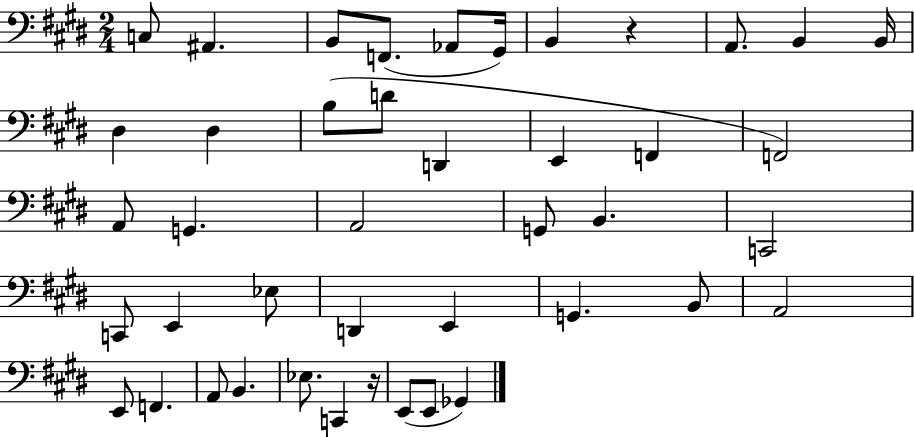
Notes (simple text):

C3/e A#2/q. B2/e F2/e. Ab2/e G#2/s B2/q R/q A2/e. B2/q B2/s D#3/q D#3/q B3/e D4/e D2/q E2/q F2/q F2/h A2/e G2/q. A2/h G2/e B2/q. C2/h C2/e E2/q Eb3/e D2/q E2/q G2/q. B2/e A2/h E2/e F2/q. A2/e B2/q. Eb3/e. C2/q R/s E2/e E2/e Gb2/q